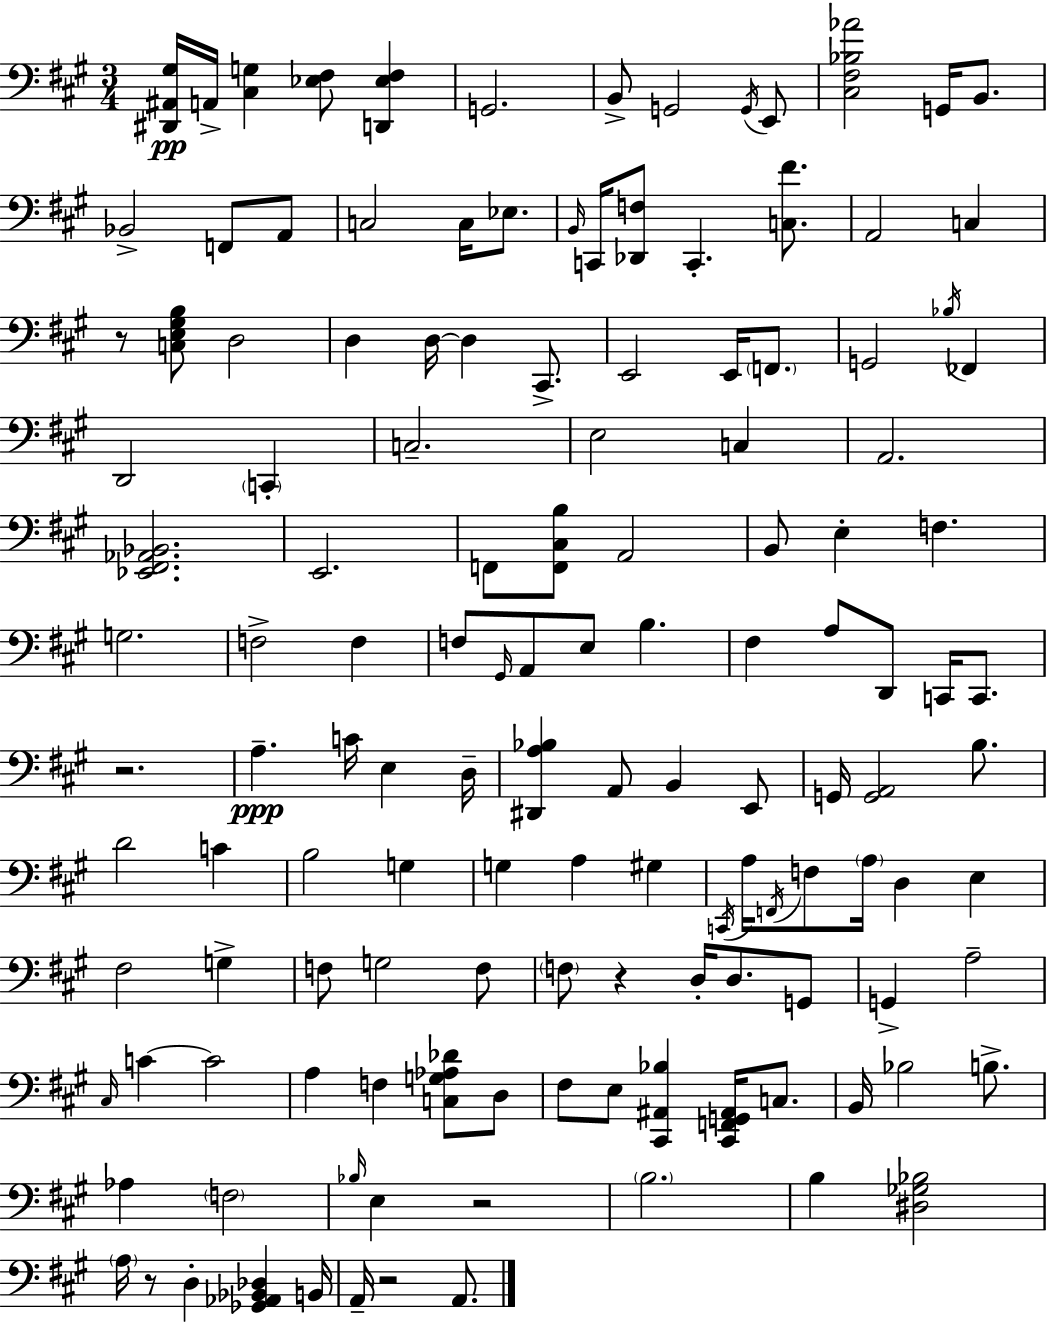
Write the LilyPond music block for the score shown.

{
  \clef bass
  \numericTimeSignature
  \time 3/4
  \key a \major
  <dis, ais, gis>16\pp a,16-> <cis g>4 <ees fis>8 <d, ees fis>4 | g,2. | b,8-> g,2 \acciaccatura { g,16 } e,8 | <cis fis bes aes'>2 g,16 b,8. | \break bes,2-> f,8 a,8 | c2 c16 ees8. | \grace { b,16 } c,16 <des, f>8 c,4.-. <c fis'>8. | a,2 c4 | \break r8 <c e gis b>8 d2 | d4 d16~ d4 cis,8.-> | e,2 e,16 \parenthesize f,8. | g,2 \acciaccatura { bes16 } fes,4 | \break d,2 \parenthesize c,4-. | c2.-- | e2 c4 | a,2. | \break <ees, fis, aes, bes,>2. | e,2. | f,8 <f, cis b>8 a,2 | b,8 e4-. f4. | \break g2. | f2-> f4 | f8 \grace { gis,16 } a,8 e8 b4. | fis4 a8 d,8 c,16 c,8. | \break r2. | a4.--\ppp c'16 e4 d16-- | <dis, a bes>4 a,8 b,4 e,8 | g,16 <g, a,>2 b8. | \break d'2 c'4 | b2 g4 | g4 a4 gis4 | \acciaccatura { c,16 } a16 \acciaccatura { f,16 } f8 \parenthesize a16 d4 e4 | \break fis2 g4-> | f8 g2 f8 | \parenthesize f8 r4 d16-. d8. g,8 | g,4-> a2-- | \break \grace { cis16 } c'4~ c'2 | a4 f4 <c g aes des'>8 d8 | fis8 e8 <cis, ais, bes>4 <cis, f, g, ais,>16 c8. | b,16 bes2 b8.-> | \break aes4 \parenthesize f2 | \grace { bes16 } e4 r2 | \parenthesize b2. | b4 <dis ges bes>2 | \break \parenthesize a16 r8 d4-. <ges, aes, bes, des>4 b,16 | a,16-- r2 a,8. | \bar "|."
}